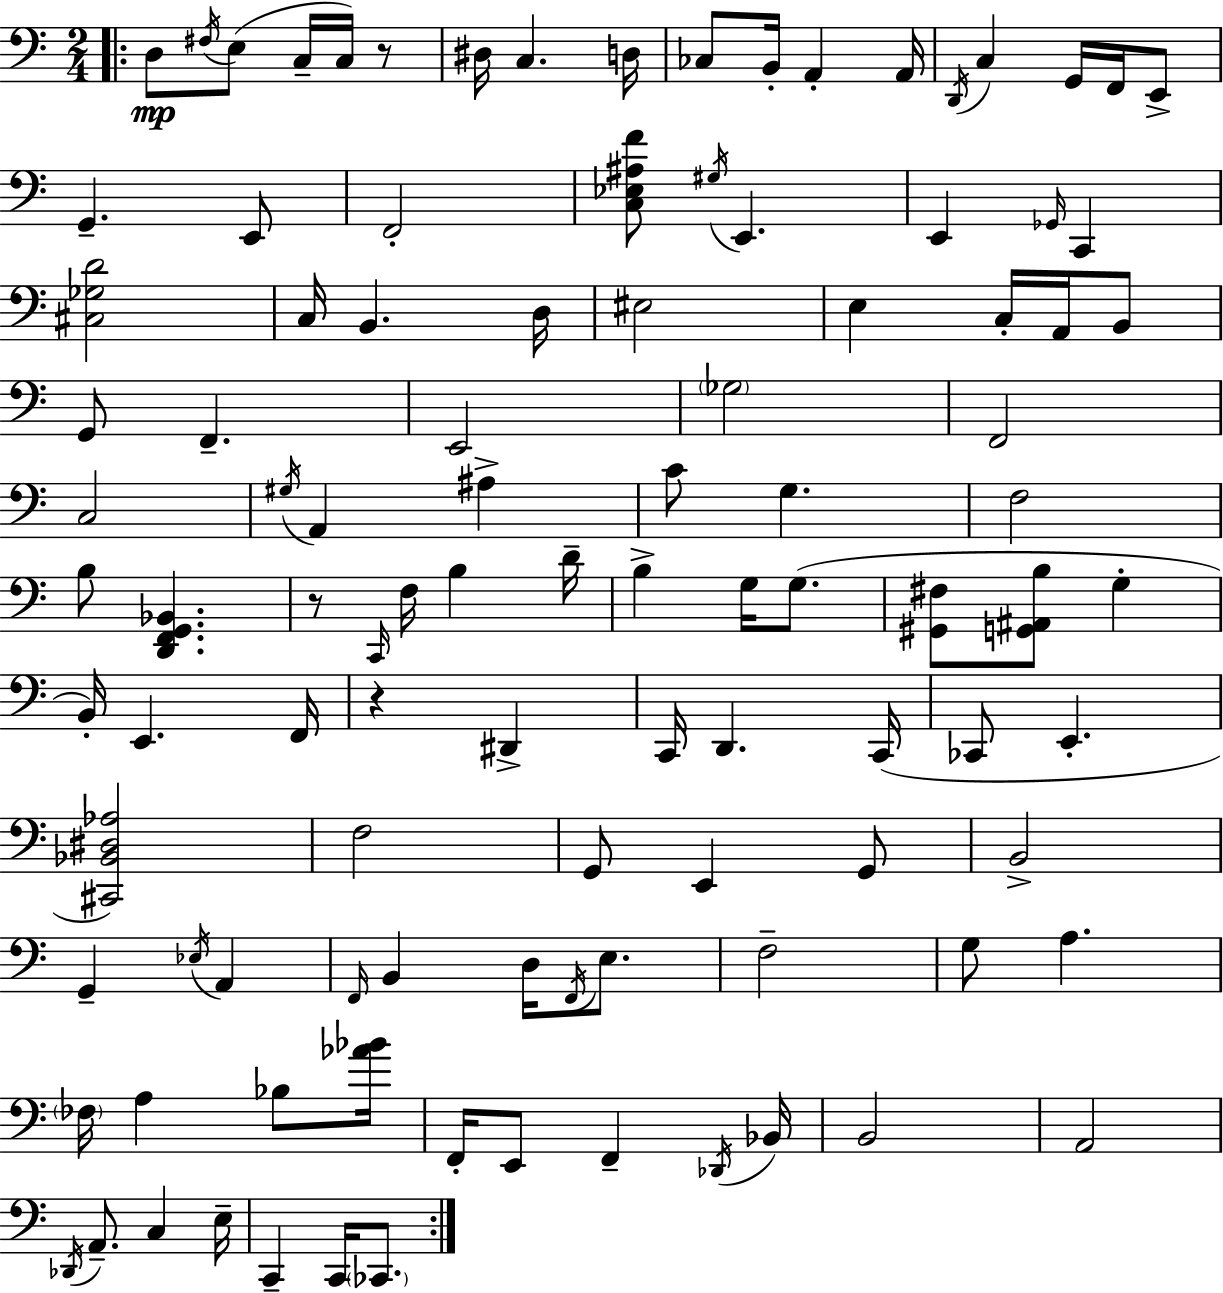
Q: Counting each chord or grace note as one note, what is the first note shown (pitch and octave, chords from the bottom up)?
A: D3